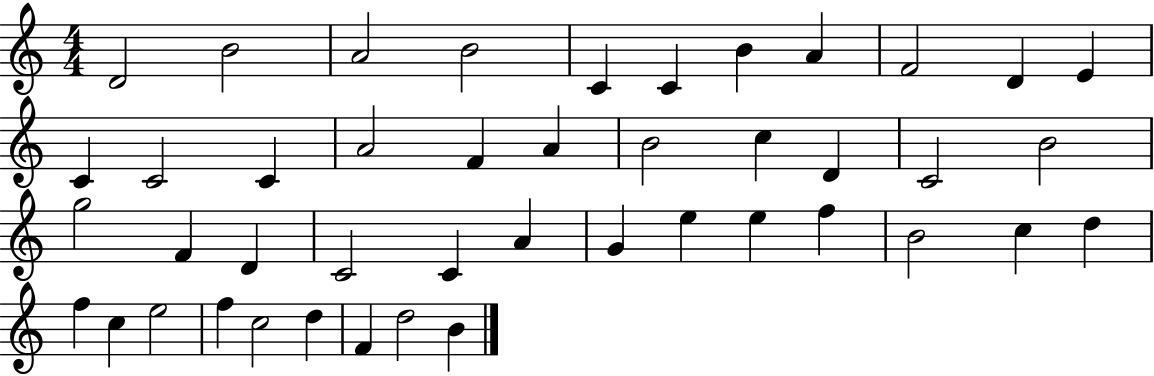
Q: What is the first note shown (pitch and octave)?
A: D4